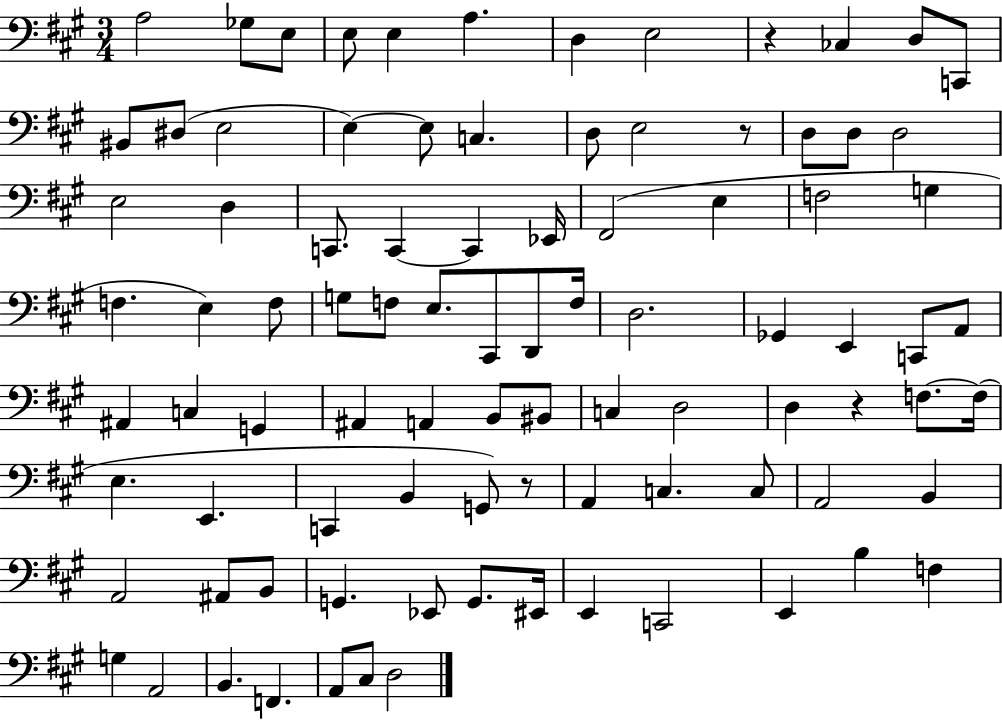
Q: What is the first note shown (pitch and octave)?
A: A3